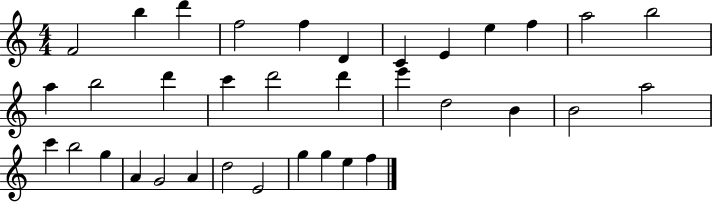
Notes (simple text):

F4/h B5/q D6/q F5/h F5/q D4/q C4/q E4/q E5/q F5/q A5/h B5/h A5/q B5/h D6/q C6/q D6/h D6/q E6/q D5/h B4/q B4/h A5/h C6/q B5/h G5/q A4/q G4/h A4/q D5/h E4/h G5/q G5/q E5/q F5/q